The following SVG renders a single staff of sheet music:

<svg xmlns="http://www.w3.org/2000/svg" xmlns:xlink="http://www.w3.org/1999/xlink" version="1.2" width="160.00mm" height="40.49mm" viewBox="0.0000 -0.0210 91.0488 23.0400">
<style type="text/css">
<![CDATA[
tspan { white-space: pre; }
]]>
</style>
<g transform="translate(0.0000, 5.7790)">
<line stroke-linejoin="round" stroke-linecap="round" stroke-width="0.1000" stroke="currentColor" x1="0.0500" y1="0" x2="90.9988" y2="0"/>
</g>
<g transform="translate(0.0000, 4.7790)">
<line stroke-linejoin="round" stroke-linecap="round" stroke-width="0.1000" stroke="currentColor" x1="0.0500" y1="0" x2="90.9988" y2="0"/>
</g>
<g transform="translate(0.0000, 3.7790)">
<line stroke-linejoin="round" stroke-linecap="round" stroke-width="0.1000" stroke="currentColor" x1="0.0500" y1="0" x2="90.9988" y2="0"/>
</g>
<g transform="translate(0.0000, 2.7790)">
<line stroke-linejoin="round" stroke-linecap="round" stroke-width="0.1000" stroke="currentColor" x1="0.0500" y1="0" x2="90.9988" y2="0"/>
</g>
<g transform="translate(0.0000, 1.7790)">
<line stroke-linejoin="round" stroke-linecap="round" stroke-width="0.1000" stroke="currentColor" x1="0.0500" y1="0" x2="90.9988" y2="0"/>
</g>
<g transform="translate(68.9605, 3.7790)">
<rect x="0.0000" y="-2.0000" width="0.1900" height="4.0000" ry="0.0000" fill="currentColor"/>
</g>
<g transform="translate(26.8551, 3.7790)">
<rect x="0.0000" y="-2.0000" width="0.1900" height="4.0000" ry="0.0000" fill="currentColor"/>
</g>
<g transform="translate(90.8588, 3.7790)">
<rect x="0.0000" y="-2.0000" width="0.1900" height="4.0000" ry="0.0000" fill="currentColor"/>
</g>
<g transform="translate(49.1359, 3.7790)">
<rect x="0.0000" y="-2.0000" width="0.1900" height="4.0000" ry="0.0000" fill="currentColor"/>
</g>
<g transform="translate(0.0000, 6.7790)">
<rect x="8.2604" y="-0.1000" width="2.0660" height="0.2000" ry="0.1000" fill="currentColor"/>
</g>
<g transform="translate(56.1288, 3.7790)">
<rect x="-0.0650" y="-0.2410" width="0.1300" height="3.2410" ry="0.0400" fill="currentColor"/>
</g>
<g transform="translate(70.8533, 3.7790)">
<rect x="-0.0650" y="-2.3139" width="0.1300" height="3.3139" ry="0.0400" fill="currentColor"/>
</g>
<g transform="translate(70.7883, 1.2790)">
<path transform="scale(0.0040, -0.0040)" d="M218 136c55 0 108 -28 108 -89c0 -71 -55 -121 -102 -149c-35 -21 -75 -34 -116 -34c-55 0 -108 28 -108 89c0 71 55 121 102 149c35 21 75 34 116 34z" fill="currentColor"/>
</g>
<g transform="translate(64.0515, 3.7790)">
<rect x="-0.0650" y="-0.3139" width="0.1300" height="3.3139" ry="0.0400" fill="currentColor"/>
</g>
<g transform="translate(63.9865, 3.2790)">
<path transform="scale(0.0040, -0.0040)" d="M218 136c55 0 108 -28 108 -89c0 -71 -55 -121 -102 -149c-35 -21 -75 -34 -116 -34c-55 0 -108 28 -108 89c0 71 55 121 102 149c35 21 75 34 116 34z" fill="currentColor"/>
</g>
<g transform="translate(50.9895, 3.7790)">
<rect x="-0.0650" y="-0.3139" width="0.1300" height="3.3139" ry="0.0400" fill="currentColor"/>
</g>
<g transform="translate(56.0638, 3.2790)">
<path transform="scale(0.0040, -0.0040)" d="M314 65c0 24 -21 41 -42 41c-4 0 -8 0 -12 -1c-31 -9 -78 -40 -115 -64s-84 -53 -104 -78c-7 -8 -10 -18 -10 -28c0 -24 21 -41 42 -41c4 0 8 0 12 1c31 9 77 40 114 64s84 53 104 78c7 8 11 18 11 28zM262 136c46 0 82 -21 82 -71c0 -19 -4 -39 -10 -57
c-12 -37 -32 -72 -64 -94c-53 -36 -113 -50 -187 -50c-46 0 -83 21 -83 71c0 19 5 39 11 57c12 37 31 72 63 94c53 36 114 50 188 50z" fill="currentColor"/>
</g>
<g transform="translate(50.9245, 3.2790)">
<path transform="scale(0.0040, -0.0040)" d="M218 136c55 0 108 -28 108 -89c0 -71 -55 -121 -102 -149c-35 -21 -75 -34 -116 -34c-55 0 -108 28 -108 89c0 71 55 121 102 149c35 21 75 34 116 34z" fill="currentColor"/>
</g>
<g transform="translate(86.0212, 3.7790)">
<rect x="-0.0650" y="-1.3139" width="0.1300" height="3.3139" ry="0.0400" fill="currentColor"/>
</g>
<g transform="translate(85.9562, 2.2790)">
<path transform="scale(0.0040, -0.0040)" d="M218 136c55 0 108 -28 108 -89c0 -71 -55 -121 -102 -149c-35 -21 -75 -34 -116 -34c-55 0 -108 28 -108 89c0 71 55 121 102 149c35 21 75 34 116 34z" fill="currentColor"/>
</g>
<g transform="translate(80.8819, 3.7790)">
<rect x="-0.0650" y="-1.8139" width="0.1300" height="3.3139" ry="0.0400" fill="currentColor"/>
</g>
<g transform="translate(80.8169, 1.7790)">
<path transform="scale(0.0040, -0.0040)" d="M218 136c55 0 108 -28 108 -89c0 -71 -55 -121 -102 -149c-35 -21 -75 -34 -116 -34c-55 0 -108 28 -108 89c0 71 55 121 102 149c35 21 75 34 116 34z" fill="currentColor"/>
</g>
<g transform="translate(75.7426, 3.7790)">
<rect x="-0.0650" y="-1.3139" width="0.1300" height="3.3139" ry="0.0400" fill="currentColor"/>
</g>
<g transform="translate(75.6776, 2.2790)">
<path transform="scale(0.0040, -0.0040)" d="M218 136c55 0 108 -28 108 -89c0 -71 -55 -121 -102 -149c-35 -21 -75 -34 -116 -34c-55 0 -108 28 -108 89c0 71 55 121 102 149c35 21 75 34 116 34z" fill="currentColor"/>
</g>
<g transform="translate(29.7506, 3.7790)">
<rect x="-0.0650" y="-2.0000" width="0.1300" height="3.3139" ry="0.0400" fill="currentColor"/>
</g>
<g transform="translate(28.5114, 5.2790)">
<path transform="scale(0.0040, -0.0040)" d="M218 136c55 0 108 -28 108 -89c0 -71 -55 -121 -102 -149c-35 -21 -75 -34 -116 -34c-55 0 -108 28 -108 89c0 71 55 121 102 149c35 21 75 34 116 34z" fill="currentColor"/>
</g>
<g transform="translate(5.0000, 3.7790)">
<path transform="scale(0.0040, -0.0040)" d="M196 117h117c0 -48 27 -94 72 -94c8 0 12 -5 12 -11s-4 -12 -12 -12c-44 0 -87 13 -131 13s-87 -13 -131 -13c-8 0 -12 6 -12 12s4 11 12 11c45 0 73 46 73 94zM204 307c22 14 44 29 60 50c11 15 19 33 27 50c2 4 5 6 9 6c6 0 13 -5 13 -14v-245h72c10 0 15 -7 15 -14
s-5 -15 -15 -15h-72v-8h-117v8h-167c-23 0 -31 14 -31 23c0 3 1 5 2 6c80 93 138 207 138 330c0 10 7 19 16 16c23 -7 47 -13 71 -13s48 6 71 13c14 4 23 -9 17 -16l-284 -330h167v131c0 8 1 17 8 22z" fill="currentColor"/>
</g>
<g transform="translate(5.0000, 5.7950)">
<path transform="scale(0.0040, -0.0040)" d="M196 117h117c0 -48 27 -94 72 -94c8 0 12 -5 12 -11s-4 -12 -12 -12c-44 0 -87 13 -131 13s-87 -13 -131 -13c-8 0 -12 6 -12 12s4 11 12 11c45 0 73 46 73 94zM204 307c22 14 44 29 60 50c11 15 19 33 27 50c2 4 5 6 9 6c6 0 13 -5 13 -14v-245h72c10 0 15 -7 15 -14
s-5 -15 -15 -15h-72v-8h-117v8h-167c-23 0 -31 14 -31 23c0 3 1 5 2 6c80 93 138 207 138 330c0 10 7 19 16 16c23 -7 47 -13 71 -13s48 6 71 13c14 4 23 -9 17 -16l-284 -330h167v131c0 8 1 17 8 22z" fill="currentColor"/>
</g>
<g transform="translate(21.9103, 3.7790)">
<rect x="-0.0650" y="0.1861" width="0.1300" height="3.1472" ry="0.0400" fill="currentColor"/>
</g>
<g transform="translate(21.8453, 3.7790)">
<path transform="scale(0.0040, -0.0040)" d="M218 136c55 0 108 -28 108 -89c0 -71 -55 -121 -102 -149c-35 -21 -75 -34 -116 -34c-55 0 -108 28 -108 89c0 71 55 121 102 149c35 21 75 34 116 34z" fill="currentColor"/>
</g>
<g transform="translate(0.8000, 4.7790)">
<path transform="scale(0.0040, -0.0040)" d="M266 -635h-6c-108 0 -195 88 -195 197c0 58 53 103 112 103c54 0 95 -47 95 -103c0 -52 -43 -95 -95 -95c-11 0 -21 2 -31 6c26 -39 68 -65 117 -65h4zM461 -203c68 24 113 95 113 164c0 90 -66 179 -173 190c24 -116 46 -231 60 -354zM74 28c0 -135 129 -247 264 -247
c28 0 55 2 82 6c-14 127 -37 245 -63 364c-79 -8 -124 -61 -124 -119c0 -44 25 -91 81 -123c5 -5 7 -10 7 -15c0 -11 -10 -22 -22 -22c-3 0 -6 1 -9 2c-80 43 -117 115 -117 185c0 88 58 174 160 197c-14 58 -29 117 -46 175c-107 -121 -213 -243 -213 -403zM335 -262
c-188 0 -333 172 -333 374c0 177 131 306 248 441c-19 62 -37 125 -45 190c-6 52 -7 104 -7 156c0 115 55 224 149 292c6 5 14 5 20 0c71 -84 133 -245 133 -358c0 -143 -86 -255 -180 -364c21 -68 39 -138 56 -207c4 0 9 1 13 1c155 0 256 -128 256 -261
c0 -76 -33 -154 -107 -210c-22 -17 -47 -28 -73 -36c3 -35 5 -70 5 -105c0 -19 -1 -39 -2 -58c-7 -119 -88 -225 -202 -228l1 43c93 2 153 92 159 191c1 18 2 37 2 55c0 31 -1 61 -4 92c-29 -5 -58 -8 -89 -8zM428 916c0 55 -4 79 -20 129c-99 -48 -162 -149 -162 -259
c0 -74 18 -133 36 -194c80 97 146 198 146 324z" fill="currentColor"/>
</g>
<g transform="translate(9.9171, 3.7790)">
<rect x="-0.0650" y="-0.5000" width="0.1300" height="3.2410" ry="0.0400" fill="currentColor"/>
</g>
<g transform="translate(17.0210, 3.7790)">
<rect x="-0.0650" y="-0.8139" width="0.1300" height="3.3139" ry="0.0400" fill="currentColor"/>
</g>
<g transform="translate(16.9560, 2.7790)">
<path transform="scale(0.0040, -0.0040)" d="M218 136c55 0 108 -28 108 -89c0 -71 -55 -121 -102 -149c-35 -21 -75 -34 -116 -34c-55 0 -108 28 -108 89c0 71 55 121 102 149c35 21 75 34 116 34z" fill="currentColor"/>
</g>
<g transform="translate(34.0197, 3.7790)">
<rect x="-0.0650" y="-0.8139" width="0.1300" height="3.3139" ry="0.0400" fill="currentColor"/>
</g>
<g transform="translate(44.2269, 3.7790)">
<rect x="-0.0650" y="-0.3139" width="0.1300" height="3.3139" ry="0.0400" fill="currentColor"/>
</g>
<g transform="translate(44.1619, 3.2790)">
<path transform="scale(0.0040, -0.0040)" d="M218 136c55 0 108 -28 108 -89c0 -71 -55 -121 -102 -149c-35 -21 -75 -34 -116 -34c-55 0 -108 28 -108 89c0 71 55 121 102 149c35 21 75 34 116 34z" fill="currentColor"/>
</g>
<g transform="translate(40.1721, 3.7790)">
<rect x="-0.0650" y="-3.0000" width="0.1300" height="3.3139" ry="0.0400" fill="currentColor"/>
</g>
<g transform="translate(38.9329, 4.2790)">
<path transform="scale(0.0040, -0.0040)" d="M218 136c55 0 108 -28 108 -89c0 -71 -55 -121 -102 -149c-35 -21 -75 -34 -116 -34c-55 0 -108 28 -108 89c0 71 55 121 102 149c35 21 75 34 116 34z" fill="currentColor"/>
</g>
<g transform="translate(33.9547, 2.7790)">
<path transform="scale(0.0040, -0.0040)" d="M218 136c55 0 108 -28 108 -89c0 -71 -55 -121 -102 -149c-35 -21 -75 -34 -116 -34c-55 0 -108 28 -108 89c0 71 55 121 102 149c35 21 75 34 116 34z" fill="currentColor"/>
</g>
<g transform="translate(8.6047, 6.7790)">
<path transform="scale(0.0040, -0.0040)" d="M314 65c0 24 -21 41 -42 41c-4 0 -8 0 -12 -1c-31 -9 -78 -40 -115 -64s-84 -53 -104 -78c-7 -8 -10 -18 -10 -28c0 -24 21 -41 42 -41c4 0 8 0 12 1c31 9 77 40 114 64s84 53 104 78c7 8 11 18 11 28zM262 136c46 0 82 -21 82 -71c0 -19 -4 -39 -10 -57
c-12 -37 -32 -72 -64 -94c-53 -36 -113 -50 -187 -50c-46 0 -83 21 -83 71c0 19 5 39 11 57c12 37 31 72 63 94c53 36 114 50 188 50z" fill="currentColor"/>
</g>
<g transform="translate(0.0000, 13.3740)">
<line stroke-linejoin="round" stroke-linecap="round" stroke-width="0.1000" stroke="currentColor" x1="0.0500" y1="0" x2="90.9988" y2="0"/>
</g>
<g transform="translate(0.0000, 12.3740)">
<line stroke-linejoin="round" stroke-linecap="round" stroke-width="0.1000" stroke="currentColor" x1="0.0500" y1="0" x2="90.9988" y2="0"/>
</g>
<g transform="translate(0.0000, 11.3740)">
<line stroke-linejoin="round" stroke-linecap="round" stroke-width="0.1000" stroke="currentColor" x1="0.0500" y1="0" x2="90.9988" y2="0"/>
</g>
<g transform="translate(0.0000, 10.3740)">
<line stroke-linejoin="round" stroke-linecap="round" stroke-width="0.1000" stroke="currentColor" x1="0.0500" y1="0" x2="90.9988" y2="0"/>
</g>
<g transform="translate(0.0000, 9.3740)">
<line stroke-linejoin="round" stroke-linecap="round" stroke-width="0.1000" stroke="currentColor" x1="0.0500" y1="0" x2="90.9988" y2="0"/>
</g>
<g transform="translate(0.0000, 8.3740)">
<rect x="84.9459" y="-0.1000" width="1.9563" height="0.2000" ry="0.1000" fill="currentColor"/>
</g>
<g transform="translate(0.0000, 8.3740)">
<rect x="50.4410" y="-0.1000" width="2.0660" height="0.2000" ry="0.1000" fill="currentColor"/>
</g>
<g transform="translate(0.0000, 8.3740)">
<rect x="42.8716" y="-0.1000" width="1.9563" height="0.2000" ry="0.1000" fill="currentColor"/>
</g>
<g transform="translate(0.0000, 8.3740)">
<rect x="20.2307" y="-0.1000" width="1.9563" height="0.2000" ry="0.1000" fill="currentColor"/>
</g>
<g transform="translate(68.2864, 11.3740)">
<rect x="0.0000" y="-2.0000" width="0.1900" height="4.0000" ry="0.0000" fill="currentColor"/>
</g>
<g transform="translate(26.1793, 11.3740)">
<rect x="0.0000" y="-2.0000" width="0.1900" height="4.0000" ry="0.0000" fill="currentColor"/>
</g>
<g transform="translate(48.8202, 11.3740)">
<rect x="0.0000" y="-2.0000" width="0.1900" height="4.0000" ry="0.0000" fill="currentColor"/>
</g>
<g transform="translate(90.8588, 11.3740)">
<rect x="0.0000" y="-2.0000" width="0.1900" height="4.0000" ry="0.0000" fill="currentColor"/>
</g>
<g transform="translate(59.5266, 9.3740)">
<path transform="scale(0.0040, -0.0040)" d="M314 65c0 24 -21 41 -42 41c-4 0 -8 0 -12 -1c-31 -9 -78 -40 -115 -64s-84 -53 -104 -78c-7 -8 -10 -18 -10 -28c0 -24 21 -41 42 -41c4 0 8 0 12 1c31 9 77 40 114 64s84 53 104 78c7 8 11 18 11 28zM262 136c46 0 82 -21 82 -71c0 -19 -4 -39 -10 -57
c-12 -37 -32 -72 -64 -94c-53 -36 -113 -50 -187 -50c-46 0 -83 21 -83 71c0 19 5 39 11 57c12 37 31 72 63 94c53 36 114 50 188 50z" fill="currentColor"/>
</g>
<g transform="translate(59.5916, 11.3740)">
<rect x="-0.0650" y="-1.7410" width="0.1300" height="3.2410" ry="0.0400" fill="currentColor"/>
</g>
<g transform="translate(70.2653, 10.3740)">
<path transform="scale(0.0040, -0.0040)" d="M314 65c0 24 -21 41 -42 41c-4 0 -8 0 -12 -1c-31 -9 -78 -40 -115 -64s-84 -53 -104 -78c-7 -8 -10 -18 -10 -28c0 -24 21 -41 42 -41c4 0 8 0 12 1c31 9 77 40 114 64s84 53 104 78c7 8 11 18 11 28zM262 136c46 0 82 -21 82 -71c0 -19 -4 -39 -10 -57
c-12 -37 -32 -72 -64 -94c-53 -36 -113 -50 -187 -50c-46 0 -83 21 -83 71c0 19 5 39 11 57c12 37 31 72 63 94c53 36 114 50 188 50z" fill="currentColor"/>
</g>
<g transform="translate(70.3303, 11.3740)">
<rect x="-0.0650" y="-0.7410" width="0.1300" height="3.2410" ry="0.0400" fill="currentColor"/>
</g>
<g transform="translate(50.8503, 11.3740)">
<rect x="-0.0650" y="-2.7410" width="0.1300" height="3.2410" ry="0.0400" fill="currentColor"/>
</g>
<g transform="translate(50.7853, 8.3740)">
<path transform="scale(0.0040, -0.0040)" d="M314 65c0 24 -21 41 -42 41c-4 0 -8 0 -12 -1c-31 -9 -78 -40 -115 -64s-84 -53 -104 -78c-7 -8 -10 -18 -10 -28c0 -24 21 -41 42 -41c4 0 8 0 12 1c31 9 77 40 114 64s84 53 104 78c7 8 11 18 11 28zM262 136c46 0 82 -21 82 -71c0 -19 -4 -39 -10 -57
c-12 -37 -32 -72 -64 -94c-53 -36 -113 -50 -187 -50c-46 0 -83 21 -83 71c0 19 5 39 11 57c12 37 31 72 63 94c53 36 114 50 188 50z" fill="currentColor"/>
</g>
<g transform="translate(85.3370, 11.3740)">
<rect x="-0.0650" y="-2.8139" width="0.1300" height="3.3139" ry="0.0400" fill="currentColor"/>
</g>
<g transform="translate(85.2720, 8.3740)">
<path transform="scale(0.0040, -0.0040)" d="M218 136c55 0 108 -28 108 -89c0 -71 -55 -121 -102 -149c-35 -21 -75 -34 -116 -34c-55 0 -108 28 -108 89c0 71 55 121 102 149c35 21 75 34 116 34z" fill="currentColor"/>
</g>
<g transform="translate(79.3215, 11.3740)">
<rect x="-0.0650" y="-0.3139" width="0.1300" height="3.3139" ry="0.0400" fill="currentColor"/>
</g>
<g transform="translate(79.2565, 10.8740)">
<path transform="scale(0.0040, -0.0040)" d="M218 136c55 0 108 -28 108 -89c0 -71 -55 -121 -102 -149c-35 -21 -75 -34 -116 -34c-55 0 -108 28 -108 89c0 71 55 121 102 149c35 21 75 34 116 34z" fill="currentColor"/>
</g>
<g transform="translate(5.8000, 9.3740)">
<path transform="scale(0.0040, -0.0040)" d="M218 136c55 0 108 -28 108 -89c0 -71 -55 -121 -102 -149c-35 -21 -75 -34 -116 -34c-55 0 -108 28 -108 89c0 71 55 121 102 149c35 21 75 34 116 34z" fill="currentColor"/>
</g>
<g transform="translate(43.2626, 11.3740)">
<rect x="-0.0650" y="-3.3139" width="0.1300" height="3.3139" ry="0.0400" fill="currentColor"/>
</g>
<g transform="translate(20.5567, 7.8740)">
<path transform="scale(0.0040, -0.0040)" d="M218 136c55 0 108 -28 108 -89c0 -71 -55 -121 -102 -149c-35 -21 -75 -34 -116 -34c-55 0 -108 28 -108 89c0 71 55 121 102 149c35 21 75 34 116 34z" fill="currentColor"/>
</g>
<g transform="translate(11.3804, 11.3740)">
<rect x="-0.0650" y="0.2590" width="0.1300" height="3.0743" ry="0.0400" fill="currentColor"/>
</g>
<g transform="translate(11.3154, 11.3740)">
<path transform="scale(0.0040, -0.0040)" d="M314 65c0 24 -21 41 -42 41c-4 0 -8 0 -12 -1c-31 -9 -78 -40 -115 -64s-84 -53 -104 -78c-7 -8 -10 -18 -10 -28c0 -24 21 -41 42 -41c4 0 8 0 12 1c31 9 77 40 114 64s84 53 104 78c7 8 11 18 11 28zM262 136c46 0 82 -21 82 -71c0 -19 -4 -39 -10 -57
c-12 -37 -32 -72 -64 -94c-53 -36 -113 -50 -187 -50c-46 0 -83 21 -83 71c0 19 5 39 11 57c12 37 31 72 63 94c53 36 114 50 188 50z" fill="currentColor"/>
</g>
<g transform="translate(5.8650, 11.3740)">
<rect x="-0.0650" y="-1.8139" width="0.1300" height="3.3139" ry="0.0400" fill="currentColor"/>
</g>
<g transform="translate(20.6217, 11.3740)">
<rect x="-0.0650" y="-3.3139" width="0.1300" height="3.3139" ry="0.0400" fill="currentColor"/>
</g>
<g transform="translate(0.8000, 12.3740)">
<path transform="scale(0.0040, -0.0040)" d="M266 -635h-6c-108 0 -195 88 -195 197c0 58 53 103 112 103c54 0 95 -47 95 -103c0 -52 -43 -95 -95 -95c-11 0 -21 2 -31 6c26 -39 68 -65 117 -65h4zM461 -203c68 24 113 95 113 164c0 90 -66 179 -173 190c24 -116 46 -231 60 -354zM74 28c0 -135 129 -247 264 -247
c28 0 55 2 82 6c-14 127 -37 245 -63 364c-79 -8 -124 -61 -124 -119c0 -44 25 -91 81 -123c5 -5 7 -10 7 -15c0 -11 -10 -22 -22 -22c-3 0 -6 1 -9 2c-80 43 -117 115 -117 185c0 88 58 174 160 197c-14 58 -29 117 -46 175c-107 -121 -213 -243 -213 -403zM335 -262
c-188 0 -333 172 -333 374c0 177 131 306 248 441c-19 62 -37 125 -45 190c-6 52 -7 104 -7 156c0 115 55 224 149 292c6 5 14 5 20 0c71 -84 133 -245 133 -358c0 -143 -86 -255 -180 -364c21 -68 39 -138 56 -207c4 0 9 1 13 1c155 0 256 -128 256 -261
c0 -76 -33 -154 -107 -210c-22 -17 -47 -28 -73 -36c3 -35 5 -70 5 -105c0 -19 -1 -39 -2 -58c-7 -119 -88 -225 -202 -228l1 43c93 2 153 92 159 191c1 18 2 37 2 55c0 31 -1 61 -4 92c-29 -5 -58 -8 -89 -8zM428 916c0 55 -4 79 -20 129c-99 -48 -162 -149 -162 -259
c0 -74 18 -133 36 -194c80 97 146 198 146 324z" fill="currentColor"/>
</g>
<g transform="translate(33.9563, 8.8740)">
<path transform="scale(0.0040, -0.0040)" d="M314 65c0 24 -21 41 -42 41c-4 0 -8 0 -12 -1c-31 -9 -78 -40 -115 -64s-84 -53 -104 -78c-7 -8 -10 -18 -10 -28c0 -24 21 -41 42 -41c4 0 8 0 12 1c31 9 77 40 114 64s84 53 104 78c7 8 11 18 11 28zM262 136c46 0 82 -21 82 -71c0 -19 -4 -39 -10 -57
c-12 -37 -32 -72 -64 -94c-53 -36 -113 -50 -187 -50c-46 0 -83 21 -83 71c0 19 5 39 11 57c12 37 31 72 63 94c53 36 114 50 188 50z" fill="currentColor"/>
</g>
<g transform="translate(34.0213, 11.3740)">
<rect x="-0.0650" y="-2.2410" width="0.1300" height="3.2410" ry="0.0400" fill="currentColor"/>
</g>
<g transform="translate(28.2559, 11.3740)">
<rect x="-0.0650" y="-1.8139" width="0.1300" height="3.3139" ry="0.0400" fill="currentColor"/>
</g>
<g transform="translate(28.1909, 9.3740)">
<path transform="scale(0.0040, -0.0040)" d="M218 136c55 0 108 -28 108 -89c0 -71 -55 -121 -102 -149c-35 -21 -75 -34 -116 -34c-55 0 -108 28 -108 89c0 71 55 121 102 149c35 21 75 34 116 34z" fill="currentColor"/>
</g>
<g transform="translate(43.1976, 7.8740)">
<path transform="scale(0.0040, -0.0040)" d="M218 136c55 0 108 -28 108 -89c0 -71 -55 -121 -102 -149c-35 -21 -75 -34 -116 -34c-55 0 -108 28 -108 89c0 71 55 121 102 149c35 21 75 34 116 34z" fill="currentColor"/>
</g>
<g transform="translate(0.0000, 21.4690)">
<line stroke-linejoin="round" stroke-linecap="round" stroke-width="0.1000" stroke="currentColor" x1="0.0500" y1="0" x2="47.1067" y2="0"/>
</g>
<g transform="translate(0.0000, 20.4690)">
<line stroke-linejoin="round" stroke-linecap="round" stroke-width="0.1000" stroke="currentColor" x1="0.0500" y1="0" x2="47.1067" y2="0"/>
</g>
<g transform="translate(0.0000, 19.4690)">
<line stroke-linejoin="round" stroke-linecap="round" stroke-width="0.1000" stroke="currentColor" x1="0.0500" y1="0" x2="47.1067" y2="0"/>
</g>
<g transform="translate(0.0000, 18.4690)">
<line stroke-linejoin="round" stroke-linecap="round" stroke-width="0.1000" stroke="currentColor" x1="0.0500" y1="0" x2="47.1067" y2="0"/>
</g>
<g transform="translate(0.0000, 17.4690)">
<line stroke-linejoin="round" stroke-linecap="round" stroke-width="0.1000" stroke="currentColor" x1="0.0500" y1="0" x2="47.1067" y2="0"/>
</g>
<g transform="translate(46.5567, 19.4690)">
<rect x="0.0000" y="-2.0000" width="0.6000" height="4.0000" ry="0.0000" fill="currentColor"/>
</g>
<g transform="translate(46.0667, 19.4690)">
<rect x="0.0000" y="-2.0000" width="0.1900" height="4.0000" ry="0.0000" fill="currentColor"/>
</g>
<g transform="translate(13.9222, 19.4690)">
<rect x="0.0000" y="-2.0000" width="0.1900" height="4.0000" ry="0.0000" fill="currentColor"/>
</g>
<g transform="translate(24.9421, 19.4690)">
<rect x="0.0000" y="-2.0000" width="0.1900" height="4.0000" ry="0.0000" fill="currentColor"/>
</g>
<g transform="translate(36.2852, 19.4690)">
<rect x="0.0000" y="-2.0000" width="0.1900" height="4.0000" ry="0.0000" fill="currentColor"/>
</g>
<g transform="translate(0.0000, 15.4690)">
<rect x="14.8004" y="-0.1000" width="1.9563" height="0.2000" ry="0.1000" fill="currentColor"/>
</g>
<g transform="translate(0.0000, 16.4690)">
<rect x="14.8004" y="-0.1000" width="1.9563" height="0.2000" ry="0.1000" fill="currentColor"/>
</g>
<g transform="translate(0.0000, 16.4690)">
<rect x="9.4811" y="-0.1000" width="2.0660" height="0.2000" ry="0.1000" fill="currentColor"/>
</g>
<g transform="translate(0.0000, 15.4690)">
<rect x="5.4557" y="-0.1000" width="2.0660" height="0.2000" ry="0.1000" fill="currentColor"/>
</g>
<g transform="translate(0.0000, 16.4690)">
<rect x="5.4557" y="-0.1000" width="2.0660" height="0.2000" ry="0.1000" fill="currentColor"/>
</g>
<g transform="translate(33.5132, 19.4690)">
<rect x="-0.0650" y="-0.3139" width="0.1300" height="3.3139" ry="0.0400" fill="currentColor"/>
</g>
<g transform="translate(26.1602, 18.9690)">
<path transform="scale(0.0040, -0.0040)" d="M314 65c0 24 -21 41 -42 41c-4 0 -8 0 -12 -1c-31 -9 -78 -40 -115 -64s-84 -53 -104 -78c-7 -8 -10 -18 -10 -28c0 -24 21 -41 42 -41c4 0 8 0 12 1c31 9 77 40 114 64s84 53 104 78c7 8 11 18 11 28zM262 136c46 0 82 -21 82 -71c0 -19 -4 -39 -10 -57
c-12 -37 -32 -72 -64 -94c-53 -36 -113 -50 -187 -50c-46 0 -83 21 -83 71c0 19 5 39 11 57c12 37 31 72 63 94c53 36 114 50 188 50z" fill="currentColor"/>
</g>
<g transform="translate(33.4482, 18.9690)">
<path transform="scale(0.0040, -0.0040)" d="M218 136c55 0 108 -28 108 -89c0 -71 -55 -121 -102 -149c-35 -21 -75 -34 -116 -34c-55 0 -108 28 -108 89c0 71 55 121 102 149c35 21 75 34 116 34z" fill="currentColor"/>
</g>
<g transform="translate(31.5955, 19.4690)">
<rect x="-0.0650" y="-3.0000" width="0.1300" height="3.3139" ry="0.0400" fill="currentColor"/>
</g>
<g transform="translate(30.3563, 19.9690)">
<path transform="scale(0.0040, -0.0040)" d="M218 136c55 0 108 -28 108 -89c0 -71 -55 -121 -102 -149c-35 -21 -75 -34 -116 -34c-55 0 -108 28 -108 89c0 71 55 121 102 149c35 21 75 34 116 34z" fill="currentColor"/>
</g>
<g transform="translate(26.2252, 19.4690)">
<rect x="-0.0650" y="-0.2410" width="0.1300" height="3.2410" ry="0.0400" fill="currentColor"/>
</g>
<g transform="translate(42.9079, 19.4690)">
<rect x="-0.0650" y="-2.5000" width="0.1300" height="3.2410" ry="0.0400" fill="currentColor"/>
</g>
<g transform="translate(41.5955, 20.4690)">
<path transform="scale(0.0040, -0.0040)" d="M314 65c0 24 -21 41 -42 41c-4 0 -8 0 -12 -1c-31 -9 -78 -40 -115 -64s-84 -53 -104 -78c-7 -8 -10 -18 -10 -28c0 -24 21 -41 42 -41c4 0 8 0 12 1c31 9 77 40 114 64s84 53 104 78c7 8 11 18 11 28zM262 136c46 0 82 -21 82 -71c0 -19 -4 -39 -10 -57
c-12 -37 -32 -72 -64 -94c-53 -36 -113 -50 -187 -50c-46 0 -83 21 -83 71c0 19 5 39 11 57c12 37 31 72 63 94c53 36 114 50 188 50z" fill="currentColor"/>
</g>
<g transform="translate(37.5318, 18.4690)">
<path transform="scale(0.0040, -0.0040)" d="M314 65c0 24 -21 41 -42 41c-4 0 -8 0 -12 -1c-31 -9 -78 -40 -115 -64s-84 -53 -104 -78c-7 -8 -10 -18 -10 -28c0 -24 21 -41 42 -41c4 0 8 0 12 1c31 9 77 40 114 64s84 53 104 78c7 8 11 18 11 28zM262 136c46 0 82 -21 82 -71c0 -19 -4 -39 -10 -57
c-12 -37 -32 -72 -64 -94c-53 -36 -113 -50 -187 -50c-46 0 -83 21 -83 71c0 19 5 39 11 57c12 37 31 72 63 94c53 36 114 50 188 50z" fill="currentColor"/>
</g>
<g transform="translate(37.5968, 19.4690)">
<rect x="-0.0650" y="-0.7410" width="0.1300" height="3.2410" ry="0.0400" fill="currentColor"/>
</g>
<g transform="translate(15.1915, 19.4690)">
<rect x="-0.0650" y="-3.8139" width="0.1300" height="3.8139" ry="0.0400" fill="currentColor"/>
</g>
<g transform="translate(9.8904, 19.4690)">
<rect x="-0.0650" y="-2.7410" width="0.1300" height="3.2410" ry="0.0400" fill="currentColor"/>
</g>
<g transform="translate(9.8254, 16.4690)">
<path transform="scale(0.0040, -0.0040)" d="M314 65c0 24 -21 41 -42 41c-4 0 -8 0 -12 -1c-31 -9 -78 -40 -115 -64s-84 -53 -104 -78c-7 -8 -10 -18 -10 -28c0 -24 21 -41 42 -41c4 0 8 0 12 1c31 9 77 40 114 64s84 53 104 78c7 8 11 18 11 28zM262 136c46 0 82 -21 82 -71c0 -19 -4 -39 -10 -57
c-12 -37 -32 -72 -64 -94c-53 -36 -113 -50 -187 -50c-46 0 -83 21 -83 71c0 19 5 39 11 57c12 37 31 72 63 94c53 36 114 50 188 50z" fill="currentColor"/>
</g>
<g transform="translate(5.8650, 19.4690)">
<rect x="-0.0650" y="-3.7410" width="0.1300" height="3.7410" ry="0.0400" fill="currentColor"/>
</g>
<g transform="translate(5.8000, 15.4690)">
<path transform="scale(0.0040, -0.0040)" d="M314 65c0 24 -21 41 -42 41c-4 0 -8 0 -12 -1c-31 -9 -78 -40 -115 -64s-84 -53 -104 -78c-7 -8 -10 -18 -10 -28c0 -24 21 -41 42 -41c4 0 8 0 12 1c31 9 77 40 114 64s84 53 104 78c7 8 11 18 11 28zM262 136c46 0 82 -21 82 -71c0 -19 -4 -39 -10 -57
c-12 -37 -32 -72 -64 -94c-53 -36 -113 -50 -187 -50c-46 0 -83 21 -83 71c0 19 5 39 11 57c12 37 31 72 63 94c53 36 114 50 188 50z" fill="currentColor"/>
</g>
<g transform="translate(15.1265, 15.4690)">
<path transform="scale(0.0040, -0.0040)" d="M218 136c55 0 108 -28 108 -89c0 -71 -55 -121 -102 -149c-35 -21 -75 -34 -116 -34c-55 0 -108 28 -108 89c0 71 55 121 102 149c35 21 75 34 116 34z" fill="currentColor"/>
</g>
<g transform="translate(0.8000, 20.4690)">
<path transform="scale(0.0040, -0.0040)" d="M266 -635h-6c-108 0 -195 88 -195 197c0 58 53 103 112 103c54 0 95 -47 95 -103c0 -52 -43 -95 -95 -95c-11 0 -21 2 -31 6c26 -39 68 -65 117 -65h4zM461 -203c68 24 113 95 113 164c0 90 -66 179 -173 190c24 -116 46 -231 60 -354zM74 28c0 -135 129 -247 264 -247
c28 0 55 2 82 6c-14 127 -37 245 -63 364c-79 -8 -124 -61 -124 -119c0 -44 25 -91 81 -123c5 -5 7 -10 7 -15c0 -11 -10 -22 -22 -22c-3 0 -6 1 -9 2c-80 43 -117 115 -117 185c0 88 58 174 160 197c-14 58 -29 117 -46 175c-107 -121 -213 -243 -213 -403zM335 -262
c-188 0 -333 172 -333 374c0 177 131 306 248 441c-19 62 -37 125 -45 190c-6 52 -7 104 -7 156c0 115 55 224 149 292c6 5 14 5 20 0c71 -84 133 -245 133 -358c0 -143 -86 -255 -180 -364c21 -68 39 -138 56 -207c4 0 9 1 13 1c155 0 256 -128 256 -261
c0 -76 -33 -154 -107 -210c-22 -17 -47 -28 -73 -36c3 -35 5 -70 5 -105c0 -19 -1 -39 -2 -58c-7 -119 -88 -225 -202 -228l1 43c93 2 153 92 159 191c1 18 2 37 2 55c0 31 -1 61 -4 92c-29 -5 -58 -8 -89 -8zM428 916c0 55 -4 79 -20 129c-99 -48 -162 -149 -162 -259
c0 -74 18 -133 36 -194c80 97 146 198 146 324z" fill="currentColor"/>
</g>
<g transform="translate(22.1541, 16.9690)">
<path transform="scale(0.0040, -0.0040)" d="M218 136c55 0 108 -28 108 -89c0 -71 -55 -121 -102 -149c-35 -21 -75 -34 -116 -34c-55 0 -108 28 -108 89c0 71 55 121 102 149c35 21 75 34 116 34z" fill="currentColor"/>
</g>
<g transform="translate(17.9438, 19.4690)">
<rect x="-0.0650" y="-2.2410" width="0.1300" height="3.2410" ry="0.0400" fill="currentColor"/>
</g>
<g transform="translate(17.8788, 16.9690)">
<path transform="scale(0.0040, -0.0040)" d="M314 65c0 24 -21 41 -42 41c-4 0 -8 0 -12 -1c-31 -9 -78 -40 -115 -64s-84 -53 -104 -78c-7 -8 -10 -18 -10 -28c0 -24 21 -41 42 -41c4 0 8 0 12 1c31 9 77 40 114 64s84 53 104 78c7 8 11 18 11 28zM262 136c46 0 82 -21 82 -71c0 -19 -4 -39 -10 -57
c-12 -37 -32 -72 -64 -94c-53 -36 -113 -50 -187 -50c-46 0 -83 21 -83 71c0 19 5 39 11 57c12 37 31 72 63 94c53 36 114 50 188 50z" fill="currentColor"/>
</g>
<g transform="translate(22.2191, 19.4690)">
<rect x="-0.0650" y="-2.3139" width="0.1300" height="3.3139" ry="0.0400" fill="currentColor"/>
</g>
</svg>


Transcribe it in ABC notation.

X:1
T:
M:4/4
L:1/8
K:C
C4 d2 B2 | F2 d2 A2 c2 | c2 c4 c2 | g2 e2 f2 e2 |
f2 B4 b2 | f2 g4 b2 | a4 f4 | d4 c2 a2 |
c'4 a4 | c'2 g4 g2 | c4 A2 c2 | d4 G4 |]